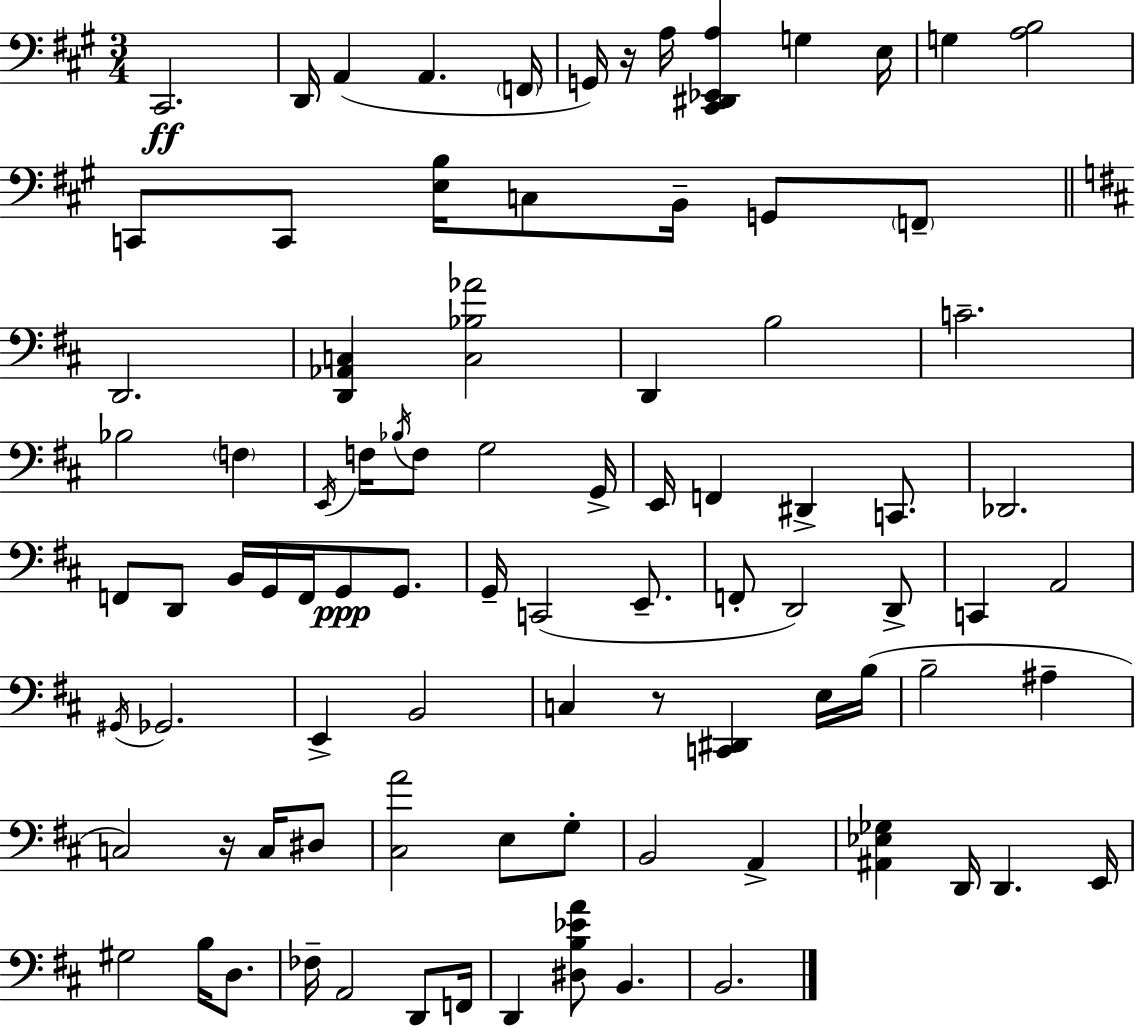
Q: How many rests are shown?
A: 3